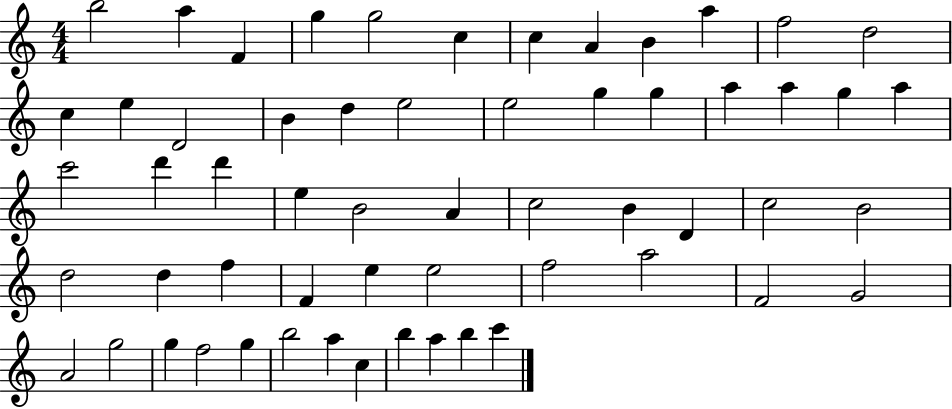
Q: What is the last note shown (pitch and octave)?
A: C6